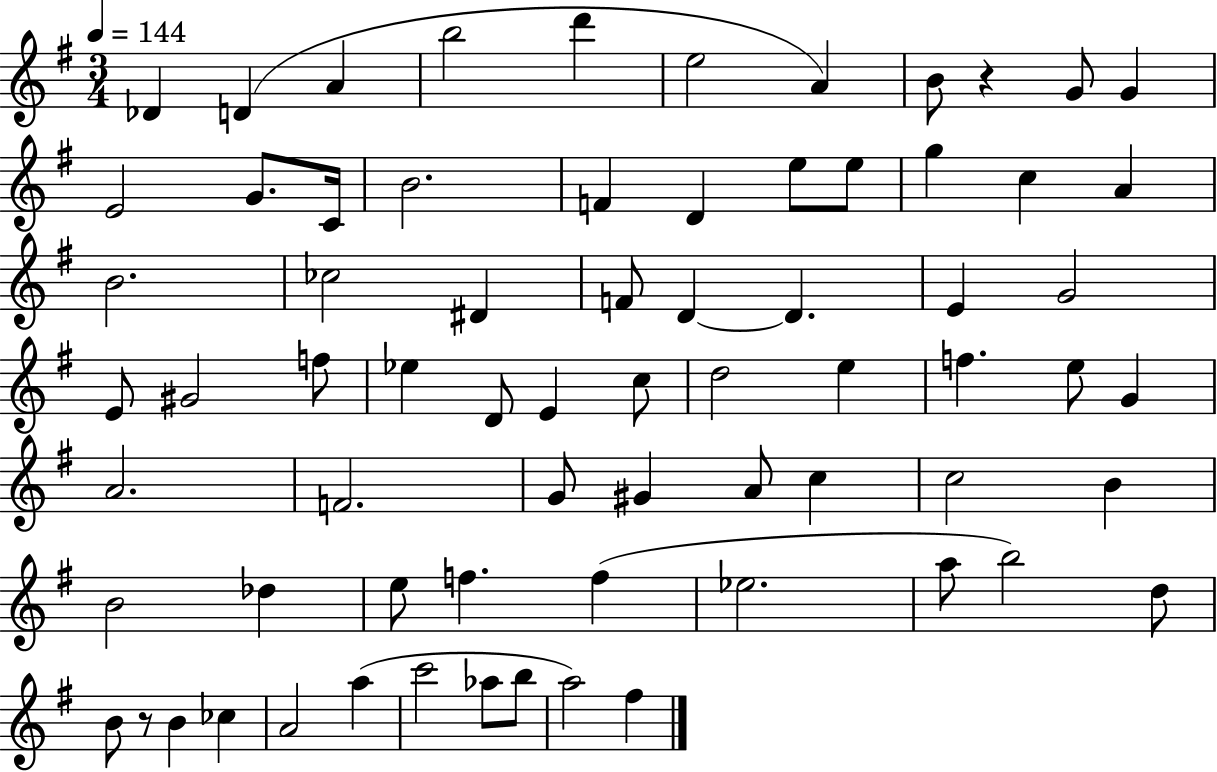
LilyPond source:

{
  \clef treble
  \numericTimeSignature
  \time 3/4
  \key g \major
  \tempo 4 = 144
  des'4 d'4( a'4 | b''2 d'''4 | e''2 a'4) | b'8 r4 g'8 g'4 | \break e'2 g'8. c'16 | b'2. | f'4 d'4 e''8 e''8 | g''4 c''4 a'4 | \break b'2. | ces''2 dis'4 | f'8 d'4~ d'4. | e'4 g'2 | \break e'8 gis'2 f''8 | ees''4 d'8 e'4 c''8 | d''2 e''4 | f''4. e''8 g'4 | \break a'2. | f'2. | g'8 gis'4 a'8 c''4 | c''2 b'4 | \break b'2 des''4 | e''8 f''4. f''4( | ees''2. | a''8 b''2) d''8 | \break b'8 r8 b'4 ces''4 | a'2 a''4( | c'''2 aes''8 b''8 | a''2) fis''4 | \break \bar "|."
}